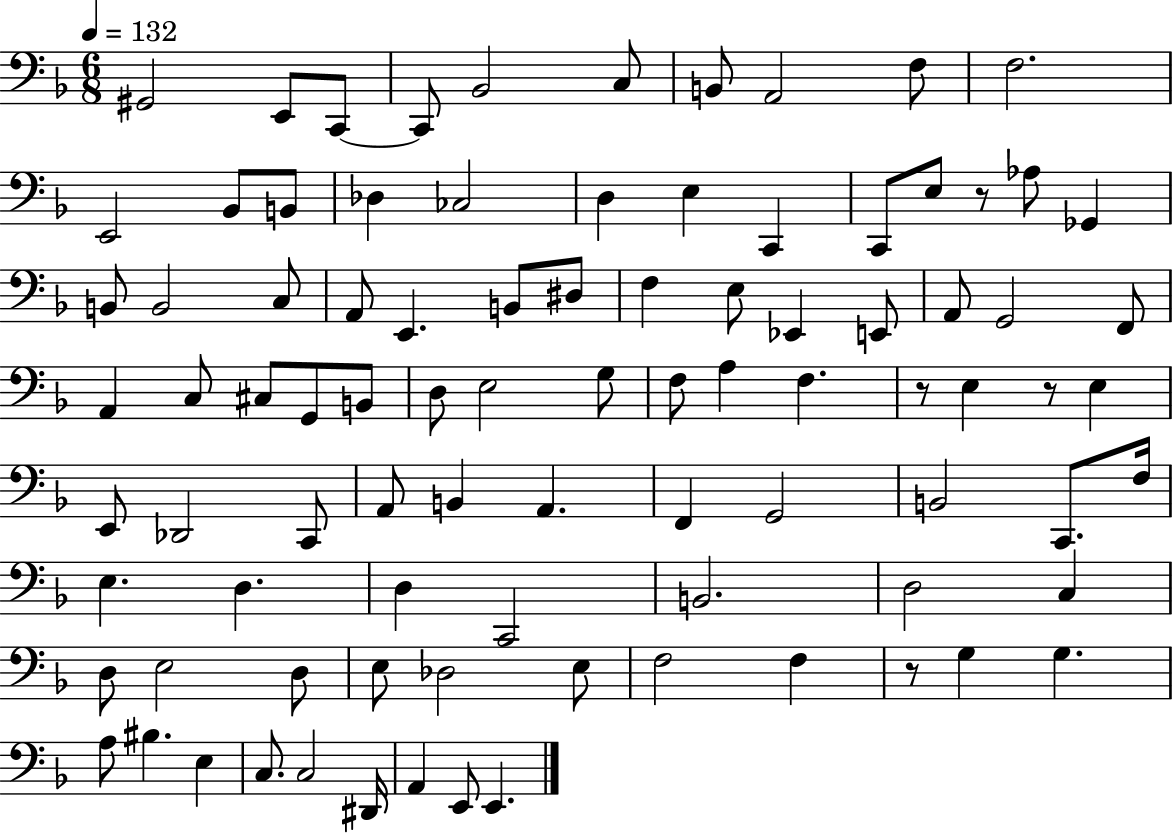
G#2/h E2/e C2/e C2/e Bb2/h C3/e B2/e A2/h F3/e F3/h. E2/h Bb2/e B2/e Db3/q Cb3/h D3/q E3/q C2/q C2/e E3/e R/e Ab3/e Gb2/q B2/e B2/h C3/e A2/e E2/q. B2/e D#3/e F3/q E3/e Eb2/q E2/e A2/e G2/h F2/e A2/q C3/e C#3/e G2/e B2/e D3/e E3/h G3/e F3/e A3/q F3/q. R/e E3/q R/e E3/q E2/e Db2/h C2/e A2/e B2/q A2/q. F2/q G2/h B2/h C2/e. F3/s E3/q. D3/q. D3/q C2/h B2/h. D3/h C3/q D3/e E3/h D3/e E3/e Db3/h E3/e F3/h F3/q R/e G3/q G3/q. A3/e B#3/q. E3/q C3/e. C3/h D#2/s A2/q E2/e E2/q.